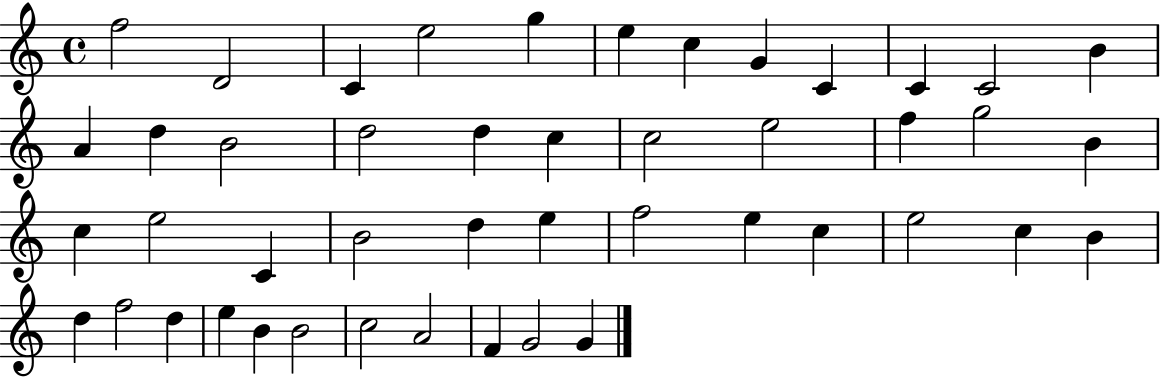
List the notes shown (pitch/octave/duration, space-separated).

F5/h D4/h C4/q E5/h G5/q E5/q C5/q G4/q C4/q C4/q C4/h B4/q A4/q D5/q B4/h D5/h D5/q C5/q C5/h E5/h F5/q G5/h B4/q C5/q E5/h C4/q B4/h D5/q E5/q F5/h E5/q C5/q E5/h C5/q B4/q D5/q F5/h D5/q E5/q B4/q B4/h C5/h A4/h F4/q G4/h G4/q